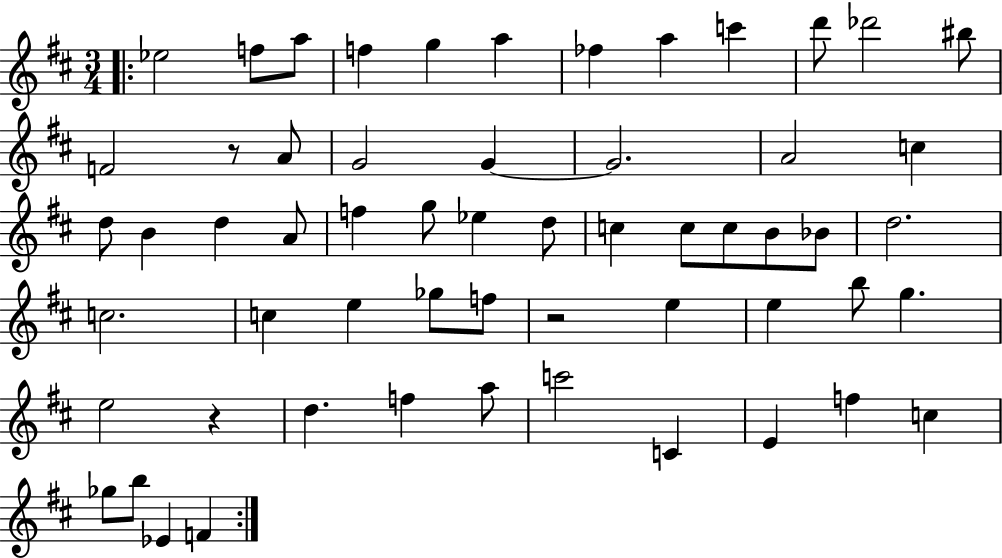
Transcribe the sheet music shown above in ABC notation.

X:1
T:
M:3/4
L:1/8
K:D
|: _e4 =f a | =f2 g2 a2 | _f2 a2 =c'2 | d' _d'4 ^b |
=F4 z A | G4 G2- | G6 | A4 =c2 |
d B2 d2 A | =f2 g _e2 d | =c2 =c =c B _B | d6 |
=c6 | =c2 e2 _g =f | z4 e2 | e2 b g3 |
e4 z2 | d3 =f2 a | =c'4 =C2 | E2 =f2 =c2 |
_g b _E2 =F2 :|